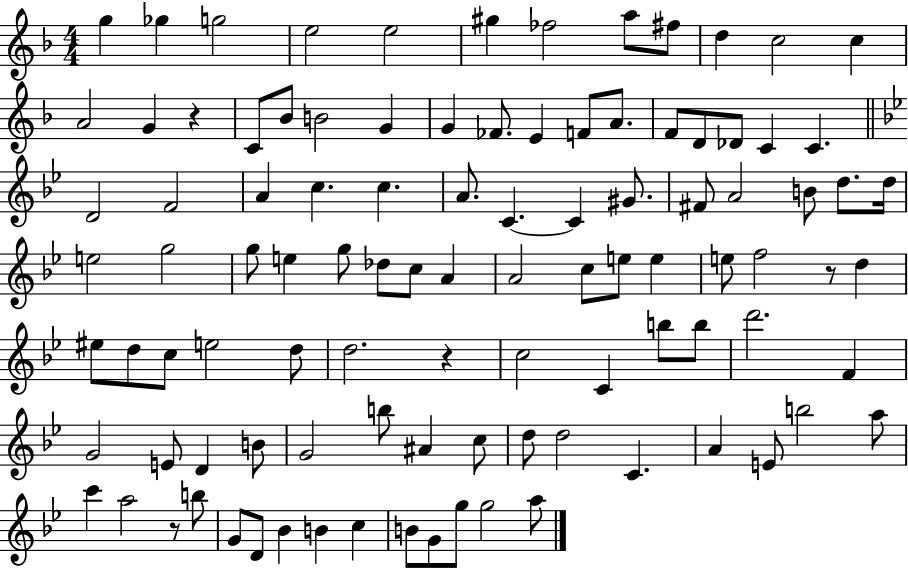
G5/q Gb5/q G5/h E5/h E5/h G#5/q Fb5/h A5/e F#5/e D5/q C5/h C5/q A4/h G4/q R/q C4/e Bb4/e B4/h G4/q G4/q Fb4/e. E4/q F4/e A4/e. F4/e D4/e Db4/e C4/q C4/q. D4/h F4/h A4/q C5/q. C5/q. A4/e. C4/q. C4/q G#4/e. F#4/e A4/h B4/e D5/e. D5/s E5/h G5/h G5/e E5/q G5/e Db5/e C5/e A4/q A4/h C5/e E5/e E5/q E5/e F5/h R/e D5/q E#5/e D5/e C5/e E5/h D5/e D5/h. R/q C5/h C4/q B5/e B5/e D6/h. F4/q G4/h E4/e D4/q B4/e G4/h B5/e A#4/q C5/e D5/e D5/h C4/q. A4/q E4/e B5/h A5/e C6/q A5/h R/e B5/e G4/e D4/e Bb4/q B4/q C5/q B4/e G4/e G5/e G5/h A5/e